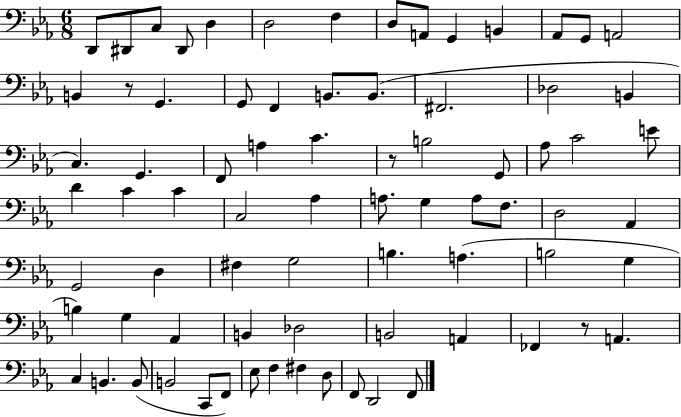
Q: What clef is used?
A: bass